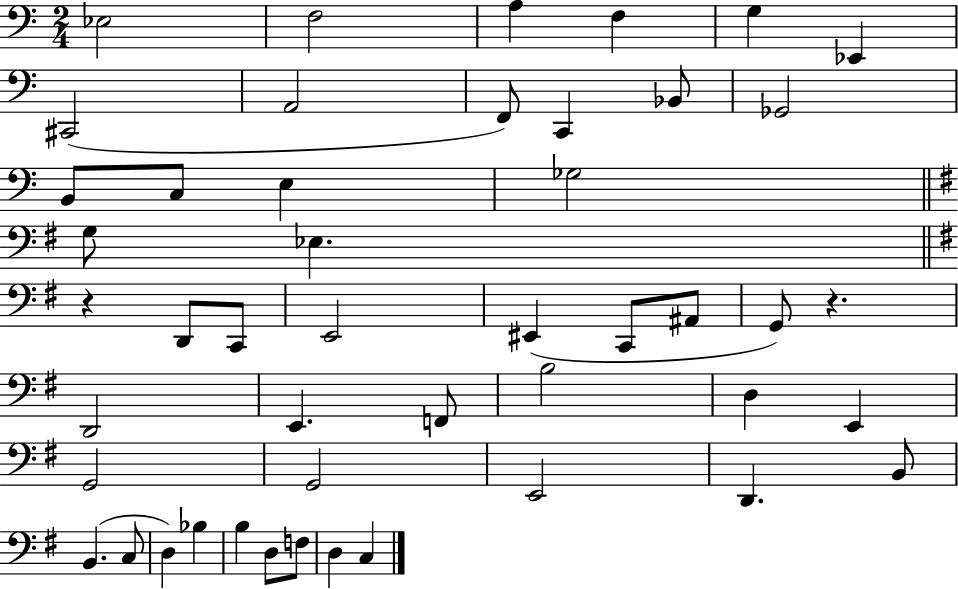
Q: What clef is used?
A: bass